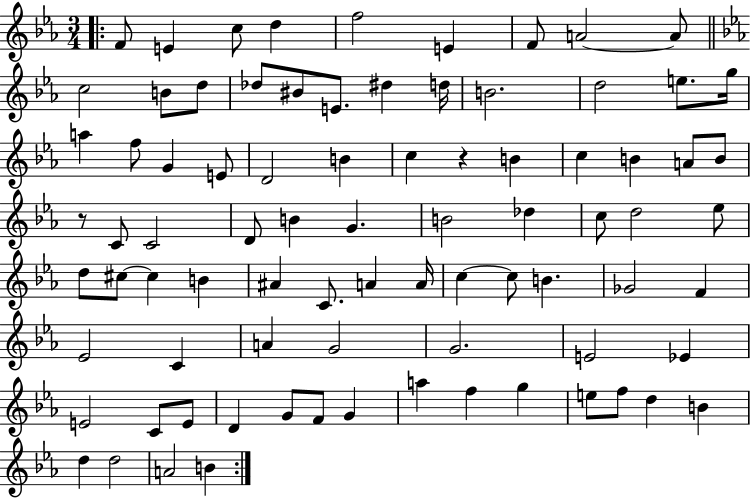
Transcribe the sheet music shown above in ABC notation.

X:1
T:
M:3/4
L:1/8
K:Eb
|: F =E2 c d2 | f4 =E2 | F =A4- =A ||
K:Eb
c4 =B d | _d ^B =E3/2 ^d2 =d/2 | =B6 | d4 =e3/2 g/2 |
=a2 f G2 =E | D4 =B2 | c2 z2 =B2 | c2 =B2 =A =B |
z C C4 | D =B2 G3 | =B4 _d2 | c d4 e |
d ^c- ^c2 =B2 | ^A2 C3/2 =A2 =A/2 | c2- c =B3 | _G4 F2 |
E4 C2 | =A2 G4 | G6 | =E4 _E2 |
=E4 C =E | D2 G F G2 | =a2 f2 g2 | =e f d2 =B2 |
d2 d4 | =A4 =B2 :|